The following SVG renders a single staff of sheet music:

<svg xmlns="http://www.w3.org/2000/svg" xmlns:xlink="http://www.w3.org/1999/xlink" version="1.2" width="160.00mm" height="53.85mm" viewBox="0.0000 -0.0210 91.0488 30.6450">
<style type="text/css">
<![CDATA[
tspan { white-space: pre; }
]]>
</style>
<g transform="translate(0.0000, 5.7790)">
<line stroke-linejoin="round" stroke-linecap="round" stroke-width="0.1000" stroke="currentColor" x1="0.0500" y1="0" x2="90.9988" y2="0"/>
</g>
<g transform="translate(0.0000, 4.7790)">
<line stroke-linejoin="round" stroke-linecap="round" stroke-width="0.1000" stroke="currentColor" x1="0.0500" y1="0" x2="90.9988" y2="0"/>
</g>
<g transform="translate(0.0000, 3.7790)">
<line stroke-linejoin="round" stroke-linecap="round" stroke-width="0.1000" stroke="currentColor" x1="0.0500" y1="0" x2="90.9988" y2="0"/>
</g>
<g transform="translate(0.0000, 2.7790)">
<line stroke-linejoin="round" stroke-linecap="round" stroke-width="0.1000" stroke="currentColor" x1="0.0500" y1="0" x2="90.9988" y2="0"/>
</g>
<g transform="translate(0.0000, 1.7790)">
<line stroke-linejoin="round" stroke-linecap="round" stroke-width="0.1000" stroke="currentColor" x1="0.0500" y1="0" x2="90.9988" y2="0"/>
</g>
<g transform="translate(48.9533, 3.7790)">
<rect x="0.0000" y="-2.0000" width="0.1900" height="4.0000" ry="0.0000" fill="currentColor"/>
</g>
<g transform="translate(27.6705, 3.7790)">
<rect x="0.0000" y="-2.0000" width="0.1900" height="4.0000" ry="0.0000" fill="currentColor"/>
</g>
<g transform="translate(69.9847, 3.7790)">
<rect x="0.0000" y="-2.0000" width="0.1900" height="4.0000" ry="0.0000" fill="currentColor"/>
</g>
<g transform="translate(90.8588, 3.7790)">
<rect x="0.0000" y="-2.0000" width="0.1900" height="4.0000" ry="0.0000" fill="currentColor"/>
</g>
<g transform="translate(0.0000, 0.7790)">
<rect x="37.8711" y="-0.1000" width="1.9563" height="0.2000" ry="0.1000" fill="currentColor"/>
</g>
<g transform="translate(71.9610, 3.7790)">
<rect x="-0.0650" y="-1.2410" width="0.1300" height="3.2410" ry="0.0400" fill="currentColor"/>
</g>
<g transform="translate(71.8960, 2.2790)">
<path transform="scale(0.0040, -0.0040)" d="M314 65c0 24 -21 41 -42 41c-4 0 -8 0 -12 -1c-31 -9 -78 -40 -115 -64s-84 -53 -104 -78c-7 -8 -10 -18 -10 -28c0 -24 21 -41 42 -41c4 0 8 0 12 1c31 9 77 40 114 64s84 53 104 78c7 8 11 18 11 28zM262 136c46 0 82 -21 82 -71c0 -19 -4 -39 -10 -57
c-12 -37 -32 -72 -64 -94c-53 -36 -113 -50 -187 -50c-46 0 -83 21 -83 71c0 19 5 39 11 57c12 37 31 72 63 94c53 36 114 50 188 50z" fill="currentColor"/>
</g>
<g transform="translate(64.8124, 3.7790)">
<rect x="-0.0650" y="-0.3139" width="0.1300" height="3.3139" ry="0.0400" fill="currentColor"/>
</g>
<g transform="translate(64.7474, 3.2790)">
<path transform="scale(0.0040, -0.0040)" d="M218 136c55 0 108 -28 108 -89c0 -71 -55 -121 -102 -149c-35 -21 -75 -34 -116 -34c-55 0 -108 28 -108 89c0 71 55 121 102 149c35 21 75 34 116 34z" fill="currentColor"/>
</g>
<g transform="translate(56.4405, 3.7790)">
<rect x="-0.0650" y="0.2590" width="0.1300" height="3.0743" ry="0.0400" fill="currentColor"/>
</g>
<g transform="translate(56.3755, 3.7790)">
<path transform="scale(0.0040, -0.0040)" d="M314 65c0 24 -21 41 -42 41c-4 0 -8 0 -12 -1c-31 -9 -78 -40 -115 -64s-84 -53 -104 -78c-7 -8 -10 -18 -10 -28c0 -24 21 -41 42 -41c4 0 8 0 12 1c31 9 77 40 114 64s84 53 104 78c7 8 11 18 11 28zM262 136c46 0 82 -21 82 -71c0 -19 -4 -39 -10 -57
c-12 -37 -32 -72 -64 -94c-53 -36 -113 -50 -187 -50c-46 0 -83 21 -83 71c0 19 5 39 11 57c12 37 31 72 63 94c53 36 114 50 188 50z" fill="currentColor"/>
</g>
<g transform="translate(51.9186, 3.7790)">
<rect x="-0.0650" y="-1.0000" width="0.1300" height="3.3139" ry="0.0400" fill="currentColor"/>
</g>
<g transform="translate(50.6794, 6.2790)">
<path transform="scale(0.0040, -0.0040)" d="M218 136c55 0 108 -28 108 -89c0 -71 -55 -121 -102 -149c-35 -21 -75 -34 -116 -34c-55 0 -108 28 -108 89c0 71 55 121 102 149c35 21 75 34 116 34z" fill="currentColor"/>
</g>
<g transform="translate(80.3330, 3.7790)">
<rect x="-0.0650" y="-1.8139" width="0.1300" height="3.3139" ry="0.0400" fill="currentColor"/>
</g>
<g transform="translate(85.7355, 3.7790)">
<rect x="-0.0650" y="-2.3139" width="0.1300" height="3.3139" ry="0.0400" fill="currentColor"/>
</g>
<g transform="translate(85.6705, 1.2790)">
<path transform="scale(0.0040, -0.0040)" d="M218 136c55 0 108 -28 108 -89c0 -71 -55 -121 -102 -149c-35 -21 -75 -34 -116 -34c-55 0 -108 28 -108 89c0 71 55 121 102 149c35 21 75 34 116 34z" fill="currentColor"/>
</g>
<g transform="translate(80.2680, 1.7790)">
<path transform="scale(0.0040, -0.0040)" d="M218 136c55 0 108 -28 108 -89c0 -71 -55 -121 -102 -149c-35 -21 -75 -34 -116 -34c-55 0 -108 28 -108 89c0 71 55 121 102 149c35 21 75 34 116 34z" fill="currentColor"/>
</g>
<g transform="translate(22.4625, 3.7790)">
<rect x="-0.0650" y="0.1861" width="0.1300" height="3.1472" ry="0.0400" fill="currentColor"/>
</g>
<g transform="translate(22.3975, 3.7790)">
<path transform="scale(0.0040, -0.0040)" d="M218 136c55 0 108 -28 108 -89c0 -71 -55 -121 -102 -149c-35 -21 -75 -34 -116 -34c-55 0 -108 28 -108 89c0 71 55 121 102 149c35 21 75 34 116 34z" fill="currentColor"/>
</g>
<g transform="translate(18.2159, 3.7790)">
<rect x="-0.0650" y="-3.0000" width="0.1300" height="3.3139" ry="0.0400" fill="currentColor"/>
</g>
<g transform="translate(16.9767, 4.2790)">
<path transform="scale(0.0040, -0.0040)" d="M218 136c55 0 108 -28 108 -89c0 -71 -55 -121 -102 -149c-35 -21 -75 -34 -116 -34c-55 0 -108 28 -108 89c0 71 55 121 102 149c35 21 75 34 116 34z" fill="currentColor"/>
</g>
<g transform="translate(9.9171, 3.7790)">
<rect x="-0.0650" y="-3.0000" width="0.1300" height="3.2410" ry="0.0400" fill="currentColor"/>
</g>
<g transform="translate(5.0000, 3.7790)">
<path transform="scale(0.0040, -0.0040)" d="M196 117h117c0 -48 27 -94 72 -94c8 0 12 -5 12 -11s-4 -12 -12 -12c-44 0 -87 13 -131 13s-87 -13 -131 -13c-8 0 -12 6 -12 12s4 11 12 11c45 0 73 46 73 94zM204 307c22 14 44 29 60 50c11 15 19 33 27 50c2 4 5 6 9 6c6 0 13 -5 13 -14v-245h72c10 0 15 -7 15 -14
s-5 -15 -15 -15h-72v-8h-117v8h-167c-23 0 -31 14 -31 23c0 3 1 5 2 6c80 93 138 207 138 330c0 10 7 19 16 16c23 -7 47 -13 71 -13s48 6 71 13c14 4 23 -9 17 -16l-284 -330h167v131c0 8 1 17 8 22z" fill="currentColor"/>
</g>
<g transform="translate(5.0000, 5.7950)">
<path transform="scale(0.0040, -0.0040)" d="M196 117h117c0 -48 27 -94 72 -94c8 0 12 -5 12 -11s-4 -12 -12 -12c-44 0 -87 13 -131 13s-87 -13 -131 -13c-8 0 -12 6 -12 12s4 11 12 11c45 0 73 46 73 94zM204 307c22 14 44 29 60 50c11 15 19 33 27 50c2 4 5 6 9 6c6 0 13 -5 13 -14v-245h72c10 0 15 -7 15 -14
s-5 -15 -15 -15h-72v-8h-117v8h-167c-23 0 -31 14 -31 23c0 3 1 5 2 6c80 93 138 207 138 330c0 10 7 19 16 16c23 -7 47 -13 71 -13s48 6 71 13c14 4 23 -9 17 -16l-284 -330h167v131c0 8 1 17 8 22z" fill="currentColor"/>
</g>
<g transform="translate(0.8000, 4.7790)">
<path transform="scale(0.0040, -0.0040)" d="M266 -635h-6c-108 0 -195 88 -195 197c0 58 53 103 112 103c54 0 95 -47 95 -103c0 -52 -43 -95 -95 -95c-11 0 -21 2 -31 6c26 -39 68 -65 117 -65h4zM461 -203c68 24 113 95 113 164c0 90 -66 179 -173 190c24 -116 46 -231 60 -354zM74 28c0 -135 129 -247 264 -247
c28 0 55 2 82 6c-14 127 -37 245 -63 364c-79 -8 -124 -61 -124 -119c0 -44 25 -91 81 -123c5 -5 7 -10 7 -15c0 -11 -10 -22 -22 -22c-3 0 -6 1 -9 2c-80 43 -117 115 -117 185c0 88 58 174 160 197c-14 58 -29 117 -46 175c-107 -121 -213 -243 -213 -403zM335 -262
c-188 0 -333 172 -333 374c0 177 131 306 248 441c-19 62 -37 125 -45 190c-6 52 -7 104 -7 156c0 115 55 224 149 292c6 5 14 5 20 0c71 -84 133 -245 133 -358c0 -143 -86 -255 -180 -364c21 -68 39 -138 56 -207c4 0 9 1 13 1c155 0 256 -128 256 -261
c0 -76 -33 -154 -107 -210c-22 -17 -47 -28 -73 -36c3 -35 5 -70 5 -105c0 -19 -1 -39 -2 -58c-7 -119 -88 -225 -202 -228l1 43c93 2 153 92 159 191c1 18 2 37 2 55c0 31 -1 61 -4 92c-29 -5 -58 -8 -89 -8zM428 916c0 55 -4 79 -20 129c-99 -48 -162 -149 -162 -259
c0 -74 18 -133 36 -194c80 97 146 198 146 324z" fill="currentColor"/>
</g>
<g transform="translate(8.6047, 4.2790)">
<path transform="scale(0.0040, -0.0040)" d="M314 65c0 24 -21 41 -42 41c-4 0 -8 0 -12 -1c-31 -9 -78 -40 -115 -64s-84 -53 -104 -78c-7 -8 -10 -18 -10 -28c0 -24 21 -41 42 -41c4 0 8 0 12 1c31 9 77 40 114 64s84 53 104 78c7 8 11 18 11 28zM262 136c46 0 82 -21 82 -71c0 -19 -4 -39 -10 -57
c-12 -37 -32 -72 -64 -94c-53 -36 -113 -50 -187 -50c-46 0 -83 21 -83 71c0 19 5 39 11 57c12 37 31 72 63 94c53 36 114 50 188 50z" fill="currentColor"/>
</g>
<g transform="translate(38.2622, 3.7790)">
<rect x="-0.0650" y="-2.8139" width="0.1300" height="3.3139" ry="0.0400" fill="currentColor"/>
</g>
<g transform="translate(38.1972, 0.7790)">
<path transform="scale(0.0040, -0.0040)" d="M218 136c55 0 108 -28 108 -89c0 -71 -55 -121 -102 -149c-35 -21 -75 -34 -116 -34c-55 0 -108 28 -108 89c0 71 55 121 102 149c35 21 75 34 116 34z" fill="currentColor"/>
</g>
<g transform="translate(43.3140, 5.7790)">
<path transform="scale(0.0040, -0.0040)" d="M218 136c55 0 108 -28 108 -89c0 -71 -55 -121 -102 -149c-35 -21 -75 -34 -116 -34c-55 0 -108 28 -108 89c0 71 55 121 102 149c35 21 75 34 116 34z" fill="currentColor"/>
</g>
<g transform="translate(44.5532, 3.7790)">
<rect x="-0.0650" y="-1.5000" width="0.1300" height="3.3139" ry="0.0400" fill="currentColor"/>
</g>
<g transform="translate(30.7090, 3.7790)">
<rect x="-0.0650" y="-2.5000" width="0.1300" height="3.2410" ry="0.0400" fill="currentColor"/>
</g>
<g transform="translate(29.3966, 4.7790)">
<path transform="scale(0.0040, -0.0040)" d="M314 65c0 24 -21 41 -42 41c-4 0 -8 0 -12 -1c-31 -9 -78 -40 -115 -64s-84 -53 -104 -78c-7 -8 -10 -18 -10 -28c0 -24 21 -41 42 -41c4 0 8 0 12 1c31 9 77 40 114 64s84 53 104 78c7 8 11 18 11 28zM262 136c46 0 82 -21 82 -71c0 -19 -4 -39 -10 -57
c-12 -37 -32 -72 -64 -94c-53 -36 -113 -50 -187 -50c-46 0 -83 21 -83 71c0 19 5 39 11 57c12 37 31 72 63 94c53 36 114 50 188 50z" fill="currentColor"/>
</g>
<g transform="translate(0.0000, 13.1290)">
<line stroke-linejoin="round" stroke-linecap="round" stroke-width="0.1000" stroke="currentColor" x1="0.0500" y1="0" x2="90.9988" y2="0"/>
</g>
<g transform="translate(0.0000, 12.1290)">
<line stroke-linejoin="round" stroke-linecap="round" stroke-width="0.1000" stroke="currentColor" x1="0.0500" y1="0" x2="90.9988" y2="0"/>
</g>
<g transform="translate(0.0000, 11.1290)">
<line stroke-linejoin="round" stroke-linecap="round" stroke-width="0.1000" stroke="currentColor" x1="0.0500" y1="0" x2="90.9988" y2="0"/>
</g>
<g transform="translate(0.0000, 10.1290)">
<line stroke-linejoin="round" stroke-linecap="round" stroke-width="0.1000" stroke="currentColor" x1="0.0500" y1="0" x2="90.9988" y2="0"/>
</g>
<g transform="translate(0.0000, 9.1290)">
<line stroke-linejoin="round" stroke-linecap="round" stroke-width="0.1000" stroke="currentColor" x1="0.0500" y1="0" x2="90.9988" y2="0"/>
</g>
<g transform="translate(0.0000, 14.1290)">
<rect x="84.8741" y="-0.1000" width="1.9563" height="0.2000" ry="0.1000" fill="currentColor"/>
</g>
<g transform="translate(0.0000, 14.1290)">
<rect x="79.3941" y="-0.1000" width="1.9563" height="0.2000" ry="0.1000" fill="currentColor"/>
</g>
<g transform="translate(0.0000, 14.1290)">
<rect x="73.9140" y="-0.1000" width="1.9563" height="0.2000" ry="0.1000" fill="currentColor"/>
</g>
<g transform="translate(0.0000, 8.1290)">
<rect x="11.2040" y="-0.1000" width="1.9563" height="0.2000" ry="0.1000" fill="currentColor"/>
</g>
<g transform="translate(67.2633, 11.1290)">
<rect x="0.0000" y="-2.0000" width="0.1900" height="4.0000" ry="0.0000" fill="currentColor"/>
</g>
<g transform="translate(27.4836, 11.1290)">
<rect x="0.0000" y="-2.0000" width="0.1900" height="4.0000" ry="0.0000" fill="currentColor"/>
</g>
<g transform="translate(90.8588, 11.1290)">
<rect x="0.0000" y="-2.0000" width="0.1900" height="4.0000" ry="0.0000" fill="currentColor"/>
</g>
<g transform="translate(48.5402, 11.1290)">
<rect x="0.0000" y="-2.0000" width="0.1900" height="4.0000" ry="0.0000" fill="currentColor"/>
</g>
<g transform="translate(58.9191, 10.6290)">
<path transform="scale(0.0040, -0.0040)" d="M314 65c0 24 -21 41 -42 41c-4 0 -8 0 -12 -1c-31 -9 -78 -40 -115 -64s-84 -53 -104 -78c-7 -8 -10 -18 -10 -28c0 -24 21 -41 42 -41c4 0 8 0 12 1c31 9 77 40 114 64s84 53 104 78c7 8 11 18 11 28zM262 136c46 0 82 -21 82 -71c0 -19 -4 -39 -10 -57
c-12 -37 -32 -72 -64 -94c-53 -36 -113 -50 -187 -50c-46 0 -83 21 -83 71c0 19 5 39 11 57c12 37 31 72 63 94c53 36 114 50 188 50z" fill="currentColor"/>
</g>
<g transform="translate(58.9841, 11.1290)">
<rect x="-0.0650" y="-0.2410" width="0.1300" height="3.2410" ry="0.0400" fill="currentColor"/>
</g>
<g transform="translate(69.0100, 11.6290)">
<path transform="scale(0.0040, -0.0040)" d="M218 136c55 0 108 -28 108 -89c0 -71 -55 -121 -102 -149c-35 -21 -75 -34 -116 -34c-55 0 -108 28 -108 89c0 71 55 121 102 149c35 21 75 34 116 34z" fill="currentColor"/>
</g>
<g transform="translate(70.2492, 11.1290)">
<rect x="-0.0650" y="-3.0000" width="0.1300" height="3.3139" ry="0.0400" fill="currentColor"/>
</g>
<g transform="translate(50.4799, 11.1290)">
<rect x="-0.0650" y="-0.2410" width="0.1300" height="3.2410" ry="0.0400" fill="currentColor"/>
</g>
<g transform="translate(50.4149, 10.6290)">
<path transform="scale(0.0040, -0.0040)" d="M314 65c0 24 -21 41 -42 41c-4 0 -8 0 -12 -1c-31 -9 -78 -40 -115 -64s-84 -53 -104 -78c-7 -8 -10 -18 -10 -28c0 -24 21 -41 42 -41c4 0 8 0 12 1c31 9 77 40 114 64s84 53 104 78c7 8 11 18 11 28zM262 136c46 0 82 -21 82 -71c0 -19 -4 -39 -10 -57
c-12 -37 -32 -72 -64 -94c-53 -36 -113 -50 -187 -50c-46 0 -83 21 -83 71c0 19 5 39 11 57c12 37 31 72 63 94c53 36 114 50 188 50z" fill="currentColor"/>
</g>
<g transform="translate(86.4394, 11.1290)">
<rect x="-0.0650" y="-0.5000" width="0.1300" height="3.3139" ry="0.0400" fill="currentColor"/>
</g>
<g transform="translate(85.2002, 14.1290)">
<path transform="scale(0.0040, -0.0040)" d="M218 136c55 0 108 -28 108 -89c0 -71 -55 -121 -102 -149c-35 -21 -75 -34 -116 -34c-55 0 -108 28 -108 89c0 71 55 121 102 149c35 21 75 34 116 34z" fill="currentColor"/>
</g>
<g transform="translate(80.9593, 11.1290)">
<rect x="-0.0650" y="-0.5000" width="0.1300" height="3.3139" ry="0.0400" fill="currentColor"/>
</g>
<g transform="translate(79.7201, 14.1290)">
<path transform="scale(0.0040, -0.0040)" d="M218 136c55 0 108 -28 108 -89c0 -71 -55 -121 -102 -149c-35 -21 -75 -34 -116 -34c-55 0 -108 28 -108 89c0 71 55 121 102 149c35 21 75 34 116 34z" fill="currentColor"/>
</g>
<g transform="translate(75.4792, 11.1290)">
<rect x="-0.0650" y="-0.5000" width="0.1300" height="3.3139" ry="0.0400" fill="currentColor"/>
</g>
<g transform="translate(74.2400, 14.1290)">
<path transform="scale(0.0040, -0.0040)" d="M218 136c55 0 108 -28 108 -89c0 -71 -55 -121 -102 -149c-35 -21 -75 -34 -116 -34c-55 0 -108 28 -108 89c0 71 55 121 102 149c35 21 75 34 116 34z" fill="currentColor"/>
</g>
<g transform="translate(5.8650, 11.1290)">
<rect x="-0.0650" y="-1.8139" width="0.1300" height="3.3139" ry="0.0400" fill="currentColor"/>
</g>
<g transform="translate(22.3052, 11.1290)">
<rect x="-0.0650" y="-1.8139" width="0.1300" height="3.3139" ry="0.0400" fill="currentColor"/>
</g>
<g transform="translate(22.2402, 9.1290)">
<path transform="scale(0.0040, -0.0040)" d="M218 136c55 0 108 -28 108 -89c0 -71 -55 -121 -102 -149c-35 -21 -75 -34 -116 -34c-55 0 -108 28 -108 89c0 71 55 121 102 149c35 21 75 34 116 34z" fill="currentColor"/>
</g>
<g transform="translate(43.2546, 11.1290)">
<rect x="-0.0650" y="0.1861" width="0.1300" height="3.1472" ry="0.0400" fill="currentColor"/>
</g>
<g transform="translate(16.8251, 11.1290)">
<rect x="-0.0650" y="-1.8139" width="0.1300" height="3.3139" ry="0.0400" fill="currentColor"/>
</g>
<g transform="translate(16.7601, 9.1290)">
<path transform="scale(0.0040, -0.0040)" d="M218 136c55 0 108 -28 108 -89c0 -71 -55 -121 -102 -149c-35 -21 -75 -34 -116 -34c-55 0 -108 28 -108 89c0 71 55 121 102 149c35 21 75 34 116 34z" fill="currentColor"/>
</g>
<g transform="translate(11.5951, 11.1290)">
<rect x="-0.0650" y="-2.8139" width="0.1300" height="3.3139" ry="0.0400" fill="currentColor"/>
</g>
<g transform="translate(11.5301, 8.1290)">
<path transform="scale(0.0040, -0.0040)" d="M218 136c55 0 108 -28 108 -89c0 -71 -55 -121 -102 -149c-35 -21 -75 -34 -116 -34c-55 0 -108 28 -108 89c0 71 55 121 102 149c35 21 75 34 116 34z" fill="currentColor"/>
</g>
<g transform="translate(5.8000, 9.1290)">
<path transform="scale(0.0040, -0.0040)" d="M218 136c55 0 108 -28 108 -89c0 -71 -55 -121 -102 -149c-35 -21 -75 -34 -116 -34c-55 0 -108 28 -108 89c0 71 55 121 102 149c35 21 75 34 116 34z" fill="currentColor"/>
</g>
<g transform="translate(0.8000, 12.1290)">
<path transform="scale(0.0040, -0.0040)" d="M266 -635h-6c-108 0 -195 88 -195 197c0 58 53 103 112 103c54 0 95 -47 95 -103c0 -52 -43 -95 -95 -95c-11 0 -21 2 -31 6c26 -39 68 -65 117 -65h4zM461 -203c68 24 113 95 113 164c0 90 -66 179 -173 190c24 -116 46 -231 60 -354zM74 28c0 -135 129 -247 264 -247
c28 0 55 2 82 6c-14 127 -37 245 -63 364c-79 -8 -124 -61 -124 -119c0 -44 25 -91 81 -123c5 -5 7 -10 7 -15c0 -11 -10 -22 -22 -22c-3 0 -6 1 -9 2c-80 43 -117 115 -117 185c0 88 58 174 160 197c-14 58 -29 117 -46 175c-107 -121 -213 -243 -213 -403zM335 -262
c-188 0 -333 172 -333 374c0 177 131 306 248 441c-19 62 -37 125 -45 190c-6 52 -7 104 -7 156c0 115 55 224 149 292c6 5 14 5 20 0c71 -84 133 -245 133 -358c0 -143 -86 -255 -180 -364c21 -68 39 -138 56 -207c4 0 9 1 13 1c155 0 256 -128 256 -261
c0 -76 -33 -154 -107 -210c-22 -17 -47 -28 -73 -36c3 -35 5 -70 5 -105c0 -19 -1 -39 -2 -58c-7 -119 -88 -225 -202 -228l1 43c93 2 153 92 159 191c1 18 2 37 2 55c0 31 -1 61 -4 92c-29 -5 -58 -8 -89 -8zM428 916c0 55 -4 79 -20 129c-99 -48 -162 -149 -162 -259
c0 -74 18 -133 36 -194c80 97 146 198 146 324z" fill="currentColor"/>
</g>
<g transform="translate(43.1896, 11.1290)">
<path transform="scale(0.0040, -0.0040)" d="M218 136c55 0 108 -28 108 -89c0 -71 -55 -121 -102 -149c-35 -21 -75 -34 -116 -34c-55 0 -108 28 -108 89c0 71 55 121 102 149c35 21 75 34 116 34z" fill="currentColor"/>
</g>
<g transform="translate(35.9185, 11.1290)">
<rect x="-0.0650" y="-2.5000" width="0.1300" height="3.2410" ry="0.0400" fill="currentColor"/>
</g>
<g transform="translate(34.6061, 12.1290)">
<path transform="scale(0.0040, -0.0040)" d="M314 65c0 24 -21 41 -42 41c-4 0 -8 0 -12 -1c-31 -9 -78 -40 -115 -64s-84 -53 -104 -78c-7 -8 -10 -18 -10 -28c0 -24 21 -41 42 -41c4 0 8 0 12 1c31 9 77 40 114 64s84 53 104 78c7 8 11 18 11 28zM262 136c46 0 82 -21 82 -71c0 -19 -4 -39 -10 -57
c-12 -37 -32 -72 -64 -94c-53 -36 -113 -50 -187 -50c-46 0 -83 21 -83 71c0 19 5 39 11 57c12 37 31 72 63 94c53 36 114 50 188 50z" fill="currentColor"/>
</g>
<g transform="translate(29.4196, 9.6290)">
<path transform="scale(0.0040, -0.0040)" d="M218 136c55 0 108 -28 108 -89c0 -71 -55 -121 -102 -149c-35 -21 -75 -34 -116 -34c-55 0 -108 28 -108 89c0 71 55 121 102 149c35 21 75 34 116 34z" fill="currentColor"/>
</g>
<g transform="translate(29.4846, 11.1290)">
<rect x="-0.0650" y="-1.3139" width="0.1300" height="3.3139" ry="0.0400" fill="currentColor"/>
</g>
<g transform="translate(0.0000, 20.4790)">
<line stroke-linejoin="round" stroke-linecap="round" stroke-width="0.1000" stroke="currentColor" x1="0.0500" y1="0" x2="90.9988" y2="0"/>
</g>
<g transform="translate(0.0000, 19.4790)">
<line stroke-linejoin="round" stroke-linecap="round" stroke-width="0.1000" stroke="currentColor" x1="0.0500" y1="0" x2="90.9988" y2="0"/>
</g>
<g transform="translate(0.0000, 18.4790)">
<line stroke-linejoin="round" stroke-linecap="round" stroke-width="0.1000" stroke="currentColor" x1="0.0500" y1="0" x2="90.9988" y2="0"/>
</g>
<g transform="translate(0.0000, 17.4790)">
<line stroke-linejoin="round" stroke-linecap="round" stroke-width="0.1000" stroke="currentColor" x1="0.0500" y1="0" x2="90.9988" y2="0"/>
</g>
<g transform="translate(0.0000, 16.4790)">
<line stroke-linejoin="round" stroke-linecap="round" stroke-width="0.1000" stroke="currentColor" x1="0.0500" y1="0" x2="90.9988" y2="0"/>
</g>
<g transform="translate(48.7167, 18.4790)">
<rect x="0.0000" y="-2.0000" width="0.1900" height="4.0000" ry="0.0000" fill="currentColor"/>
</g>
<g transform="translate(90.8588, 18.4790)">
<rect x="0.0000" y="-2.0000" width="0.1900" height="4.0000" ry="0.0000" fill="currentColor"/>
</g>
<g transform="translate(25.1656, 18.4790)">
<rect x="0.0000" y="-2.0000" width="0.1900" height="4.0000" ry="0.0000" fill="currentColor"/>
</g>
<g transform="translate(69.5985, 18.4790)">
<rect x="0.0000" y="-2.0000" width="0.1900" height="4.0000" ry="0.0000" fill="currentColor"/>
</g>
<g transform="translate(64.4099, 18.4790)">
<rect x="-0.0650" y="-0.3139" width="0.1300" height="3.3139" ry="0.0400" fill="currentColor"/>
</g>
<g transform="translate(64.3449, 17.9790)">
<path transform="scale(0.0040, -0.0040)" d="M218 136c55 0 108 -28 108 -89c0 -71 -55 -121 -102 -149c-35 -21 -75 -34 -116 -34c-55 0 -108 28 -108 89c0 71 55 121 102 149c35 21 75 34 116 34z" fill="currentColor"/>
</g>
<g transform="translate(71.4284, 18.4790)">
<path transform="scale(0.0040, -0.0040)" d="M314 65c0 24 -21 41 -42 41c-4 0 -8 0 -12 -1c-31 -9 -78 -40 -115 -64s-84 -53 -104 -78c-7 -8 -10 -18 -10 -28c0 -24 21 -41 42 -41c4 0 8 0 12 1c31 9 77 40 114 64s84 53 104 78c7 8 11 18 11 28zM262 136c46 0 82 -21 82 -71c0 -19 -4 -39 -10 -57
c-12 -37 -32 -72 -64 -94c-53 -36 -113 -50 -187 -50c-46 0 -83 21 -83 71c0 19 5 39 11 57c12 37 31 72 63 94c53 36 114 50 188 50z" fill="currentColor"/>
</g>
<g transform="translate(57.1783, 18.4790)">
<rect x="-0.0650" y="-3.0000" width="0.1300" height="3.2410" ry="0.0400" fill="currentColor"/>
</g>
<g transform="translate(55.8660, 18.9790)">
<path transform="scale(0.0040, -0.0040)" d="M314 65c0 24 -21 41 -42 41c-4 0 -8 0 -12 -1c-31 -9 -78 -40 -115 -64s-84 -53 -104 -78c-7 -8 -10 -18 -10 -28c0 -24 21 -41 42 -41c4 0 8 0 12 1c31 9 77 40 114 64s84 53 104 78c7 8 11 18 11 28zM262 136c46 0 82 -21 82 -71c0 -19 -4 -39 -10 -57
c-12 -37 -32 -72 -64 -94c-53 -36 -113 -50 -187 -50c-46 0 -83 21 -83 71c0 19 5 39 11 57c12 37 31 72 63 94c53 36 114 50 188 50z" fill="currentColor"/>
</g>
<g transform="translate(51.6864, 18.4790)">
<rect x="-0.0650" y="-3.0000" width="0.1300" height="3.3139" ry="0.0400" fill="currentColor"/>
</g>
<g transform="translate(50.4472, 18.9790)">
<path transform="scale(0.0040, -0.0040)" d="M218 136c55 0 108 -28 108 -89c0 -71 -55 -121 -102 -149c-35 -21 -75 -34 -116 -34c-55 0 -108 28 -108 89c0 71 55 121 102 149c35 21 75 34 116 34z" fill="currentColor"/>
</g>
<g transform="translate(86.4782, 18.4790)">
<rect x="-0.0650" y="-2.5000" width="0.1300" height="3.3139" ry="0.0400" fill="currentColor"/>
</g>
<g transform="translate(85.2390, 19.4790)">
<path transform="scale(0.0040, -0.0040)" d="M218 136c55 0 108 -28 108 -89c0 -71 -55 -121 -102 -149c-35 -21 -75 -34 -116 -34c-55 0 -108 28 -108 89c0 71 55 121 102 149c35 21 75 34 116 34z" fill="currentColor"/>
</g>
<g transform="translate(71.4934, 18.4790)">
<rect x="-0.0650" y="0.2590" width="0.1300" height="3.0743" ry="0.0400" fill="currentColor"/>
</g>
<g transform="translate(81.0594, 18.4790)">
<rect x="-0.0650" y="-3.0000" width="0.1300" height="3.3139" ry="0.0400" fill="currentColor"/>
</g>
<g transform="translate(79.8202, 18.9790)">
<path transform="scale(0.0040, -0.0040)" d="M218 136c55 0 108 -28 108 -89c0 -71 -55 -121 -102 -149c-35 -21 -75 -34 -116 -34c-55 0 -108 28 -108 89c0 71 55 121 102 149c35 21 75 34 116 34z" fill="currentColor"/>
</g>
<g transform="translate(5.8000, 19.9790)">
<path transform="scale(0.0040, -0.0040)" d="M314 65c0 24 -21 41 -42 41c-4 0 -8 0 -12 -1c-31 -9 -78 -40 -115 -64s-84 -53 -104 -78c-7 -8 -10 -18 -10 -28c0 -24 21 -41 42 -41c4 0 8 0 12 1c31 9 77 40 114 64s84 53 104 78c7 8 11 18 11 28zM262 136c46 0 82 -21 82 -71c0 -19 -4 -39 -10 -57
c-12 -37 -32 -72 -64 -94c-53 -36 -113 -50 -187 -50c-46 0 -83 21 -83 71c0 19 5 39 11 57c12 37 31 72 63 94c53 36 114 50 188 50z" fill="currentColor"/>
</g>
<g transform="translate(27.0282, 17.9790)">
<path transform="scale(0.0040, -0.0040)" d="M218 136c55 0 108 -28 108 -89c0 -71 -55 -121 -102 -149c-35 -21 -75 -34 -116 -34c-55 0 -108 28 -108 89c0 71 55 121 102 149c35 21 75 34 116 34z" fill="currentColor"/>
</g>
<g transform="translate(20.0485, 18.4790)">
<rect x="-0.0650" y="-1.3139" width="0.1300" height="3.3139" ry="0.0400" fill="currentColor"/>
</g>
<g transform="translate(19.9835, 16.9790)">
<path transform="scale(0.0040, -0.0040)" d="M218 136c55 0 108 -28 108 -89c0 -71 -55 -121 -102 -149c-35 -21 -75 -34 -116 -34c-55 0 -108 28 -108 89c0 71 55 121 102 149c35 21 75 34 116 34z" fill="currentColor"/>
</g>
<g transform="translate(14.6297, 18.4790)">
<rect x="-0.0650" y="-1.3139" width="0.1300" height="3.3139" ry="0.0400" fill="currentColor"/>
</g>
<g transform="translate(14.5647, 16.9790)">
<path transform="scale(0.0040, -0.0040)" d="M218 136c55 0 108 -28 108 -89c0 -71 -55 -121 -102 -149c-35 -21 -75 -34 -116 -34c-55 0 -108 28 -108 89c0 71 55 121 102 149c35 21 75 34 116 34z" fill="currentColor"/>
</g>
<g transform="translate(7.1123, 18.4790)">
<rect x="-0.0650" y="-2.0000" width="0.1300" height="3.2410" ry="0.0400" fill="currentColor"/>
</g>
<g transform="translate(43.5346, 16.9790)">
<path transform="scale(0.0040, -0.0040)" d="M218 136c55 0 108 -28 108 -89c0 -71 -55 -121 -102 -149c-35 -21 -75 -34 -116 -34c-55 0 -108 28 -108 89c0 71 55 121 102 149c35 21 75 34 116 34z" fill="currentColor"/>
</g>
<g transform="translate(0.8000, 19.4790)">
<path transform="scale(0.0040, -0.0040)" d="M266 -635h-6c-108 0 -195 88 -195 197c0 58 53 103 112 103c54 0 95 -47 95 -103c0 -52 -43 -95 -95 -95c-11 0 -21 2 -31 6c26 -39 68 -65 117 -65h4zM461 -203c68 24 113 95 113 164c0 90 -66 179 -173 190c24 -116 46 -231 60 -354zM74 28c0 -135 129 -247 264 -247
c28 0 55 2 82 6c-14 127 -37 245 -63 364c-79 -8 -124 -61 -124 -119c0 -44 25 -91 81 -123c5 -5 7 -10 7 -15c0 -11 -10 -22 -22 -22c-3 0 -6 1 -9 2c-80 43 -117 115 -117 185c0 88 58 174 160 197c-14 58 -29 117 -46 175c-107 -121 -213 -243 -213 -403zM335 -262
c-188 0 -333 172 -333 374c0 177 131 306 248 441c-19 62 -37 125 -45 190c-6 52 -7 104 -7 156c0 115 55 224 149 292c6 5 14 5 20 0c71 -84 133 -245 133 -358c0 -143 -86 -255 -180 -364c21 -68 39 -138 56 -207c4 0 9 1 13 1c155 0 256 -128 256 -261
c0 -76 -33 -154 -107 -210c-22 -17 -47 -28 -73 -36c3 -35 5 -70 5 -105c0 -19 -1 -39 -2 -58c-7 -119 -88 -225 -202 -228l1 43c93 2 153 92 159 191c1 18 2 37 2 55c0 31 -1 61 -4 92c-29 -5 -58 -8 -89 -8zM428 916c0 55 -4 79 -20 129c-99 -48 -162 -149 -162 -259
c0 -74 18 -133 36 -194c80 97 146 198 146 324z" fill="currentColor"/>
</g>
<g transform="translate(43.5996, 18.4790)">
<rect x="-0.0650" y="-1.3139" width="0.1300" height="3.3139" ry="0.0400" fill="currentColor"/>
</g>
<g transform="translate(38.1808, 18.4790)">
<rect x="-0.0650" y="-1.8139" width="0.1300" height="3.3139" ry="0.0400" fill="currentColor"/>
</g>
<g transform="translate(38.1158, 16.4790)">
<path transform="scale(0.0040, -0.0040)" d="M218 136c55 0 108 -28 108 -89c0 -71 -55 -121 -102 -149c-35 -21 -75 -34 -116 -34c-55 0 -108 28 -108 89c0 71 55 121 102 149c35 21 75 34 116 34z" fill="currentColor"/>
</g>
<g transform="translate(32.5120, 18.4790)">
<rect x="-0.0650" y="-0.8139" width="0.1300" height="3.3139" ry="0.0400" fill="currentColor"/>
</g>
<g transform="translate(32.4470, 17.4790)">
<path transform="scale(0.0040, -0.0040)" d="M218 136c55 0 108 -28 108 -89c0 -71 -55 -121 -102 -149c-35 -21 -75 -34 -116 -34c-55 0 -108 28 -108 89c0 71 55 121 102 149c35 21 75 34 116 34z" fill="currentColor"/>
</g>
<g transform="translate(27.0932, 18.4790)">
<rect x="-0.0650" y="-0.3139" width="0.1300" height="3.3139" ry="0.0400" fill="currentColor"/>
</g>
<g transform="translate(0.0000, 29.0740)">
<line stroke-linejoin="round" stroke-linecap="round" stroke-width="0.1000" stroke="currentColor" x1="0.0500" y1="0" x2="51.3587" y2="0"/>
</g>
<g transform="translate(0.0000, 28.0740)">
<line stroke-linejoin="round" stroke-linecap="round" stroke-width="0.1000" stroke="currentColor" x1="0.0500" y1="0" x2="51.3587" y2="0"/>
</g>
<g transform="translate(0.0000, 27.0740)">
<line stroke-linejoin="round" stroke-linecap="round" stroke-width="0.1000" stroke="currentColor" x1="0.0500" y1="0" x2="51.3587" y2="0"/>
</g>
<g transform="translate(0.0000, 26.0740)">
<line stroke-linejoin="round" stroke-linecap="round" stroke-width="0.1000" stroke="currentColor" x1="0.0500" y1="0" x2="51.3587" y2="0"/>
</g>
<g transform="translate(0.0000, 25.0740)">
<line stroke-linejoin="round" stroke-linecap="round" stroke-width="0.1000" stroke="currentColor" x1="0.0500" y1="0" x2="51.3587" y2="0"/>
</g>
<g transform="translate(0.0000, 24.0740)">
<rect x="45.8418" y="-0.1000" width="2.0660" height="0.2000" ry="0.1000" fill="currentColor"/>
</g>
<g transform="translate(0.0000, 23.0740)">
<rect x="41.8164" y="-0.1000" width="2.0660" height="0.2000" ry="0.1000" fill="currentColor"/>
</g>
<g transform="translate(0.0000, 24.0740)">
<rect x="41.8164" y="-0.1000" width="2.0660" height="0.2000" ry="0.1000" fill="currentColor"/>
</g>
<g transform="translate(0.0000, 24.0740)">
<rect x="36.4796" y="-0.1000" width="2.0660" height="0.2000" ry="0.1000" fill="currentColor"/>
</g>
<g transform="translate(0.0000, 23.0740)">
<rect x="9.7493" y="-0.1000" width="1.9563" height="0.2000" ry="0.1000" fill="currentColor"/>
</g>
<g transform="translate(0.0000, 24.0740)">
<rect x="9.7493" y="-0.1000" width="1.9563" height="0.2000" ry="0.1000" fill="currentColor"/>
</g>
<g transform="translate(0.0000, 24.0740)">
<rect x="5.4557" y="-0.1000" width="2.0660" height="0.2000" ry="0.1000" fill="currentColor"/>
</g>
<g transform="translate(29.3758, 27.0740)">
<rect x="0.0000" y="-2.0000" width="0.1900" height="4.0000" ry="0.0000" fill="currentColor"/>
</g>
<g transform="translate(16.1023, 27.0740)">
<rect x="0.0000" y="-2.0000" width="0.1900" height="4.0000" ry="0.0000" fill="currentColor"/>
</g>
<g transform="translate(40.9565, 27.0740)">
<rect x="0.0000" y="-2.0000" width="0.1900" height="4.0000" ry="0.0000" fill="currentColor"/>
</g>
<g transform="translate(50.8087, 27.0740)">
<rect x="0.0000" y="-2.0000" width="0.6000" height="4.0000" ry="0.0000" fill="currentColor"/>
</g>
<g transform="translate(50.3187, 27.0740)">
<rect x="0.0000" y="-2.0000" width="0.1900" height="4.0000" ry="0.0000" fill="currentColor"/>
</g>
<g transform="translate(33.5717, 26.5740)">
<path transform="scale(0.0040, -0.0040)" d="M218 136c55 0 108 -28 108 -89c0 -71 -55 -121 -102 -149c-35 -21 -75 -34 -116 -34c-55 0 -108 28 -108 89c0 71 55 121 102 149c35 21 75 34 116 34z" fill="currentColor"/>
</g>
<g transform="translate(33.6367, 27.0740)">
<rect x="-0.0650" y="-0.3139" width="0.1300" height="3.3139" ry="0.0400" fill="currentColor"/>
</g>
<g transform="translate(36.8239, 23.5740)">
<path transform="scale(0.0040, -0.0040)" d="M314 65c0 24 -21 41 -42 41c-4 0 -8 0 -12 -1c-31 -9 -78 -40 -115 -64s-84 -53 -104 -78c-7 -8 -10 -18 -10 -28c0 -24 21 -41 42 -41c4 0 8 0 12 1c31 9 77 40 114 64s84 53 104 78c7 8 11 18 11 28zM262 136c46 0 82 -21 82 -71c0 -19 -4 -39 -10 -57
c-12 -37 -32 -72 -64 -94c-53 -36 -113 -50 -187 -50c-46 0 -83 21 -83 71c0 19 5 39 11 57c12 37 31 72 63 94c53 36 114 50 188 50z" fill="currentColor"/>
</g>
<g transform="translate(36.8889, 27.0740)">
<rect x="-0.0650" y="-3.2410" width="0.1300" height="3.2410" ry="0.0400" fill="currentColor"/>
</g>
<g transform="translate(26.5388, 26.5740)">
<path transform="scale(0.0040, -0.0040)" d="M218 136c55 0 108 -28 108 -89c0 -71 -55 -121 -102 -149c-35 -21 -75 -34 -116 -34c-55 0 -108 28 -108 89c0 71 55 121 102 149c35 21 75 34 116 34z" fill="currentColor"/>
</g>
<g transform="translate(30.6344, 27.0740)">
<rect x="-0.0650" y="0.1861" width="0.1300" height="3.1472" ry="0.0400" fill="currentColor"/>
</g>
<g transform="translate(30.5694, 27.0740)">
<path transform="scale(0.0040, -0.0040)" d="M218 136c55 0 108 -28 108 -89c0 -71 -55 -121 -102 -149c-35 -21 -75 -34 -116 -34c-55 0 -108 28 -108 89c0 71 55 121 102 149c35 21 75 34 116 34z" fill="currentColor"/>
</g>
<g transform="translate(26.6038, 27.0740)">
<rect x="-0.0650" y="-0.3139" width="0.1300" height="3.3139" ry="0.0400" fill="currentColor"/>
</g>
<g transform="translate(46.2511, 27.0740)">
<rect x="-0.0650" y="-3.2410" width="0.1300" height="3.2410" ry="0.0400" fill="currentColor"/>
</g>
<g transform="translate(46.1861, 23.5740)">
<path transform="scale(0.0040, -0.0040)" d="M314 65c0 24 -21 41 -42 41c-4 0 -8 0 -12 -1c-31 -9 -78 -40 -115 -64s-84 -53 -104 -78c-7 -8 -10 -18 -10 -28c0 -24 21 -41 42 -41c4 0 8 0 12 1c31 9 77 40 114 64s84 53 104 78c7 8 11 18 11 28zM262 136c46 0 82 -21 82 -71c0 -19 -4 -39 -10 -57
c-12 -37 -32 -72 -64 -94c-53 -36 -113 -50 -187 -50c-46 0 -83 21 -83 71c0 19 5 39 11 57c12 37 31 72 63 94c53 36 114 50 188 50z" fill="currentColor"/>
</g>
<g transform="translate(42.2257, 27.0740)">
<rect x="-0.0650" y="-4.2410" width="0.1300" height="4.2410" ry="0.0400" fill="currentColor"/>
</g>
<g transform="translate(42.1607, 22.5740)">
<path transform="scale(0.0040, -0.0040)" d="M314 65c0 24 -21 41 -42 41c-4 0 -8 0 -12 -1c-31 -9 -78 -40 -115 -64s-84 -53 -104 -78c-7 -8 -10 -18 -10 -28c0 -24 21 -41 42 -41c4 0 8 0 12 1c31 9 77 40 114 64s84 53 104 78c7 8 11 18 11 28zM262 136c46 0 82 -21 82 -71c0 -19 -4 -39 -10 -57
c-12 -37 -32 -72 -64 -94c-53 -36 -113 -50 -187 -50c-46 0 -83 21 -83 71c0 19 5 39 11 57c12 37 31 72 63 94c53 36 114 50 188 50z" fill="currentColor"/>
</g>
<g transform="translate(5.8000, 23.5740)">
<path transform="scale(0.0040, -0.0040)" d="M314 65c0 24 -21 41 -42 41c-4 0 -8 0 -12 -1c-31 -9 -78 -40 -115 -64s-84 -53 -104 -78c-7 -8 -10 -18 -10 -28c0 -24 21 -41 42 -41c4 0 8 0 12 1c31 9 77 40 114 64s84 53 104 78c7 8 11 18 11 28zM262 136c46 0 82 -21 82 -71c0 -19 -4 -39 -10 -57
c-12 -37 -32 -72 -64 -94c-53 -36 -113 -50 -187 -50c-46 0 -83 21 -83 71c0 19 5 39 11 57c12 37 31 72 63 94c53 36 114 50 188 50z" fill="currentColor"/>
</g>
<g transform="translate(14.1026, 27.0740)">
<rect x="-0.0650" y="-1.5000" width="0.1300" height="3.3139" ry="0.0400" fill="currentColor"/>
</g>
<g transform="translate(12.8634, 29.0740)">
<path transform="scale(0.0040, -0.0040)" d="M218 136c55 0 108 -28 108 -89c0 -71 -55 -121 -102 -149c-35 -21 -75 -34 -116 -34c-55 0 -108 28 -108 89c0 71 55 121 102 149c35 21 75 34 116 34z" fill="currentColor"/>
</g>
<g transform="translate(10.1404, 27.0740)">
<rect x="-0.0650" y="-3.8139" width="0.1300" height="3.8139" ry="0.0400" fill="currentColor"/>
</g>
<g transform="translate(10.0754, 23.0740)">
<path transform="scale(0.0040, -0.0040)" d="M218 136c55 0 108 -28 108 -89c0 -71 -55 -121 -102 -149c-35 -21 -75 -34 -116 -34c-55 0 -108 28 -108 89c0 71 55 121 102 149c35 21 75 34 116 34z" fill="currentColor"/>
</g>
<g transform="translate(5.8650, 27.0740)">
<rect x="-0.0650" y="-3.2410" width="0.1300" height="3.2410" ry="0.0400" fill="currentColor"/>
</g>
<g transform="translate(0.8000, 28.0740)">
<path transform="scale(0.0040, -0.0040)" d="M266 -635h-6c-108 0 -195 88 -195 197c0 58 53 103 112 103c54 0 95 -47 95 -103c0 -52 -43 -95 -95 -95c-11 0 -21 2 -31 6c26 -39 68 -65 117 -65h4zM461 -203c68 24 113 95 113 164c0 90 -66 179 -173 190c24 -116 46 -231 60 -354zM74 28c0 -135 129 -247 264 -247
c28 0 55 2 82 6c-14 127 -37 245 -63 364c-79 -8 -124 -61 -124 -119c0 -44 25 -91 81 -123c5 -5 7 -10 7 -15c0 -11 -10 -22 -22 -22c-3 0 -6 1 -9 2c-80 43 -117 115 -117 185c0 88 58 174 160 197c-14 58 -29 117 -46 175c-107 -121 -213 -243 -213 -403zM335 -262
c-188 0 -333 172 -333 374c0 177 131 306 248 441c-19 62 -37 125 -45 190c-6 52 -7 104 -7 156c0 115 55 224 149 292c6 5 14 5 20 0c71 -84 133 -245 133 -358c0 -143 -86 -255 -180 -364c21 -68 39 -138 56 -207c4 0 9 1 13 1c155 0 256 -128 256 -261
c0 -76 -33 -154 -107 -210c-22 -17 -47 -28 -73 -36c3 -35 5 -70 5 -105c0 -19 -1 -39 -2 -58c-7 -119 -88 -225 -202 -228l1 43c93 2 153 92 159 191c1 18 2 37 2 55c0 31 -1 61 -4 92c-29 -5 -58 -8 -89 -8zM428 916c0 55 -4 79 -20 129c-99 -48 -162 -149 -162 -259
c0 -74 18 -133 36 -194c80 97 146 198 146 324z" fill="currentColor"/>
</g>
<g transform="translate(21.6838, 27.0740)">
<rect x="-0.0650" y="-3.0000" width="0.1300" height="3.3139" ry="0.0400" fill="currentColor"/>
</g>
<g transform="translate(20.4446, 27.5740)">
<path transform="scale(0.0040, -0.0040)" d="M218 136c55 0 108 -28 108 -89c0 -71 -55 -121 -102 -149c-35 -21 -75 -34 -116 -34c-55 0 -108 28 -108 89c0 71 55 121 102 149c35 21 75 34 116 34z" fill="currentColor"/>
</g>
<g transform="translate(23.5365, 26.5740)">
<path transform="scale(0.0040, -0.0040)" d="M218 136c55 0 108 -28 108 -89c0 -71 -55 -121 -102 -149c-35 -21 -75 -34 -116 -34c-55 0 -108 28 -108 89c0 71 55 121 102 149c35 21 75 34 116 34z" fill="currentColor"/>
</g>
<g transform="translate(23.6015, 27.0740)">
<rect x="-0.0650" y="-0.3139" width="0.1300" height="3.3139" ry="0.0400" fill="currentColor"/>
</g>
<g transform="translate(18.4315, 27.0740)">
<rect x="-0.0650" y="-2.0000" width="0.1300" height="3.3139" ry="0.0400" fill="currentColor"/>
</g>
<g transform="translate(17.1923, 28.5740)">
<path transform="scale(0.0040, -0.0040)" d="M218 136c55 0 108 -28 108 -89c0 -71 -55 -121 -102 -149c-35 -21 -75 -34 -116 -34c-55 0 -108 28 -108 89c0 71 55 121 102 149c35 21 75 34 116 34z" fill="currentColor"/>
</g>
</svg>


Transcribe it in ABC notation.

X:1
T:
M:4/4
L:1/8
K:C
A4 A2 B2 | G4 a2 E2 | D2 B4 c2 | e4 f2 g2 |
f2 a2 f2 f2 | e2 G4 B2 | c4 c4 | A2 C2 C2 C2 |
F4 e2 e2 | c2 d2 f2 e2 | A2 A4 c2 | B4 A2 G2 |
b4 c'2 E2 | F2 A2 c2 c2 | B2 c2 b4 | d'4 b4 |]